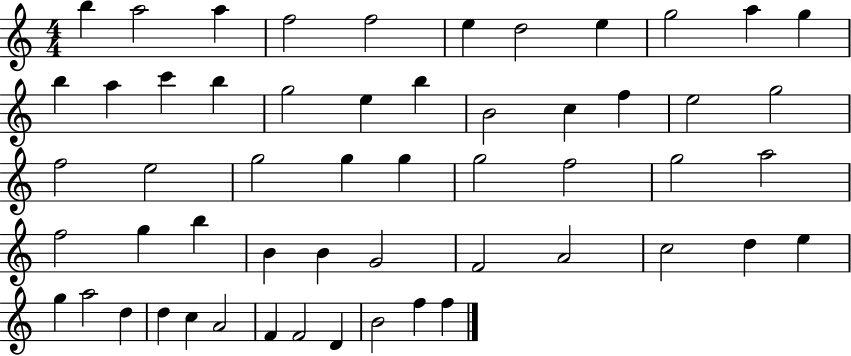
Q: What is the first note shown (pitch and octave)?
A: B5